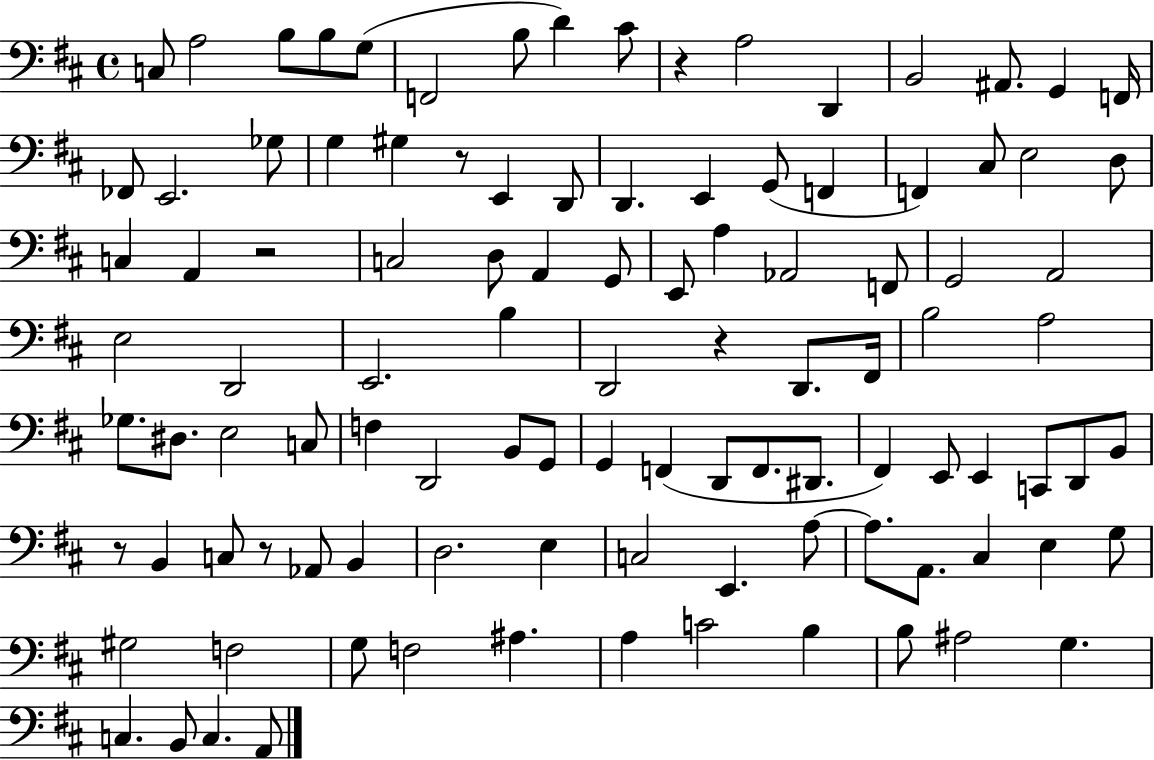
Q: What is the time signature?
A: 4/4